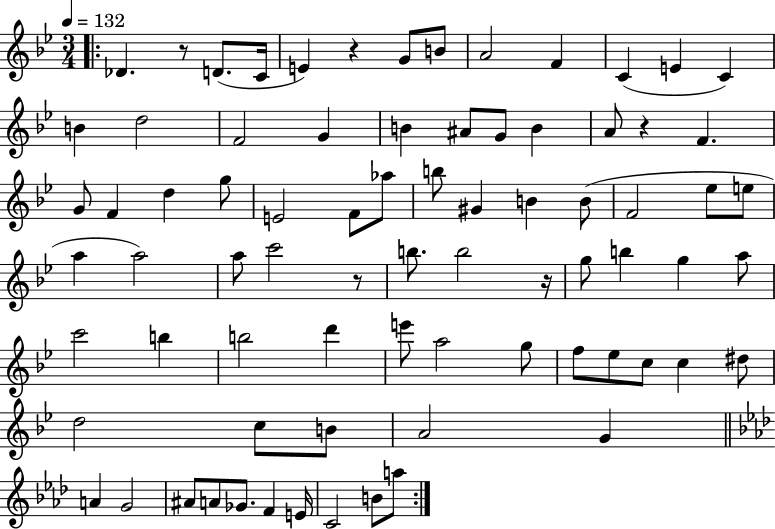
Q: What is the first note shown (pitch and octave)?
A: Db4